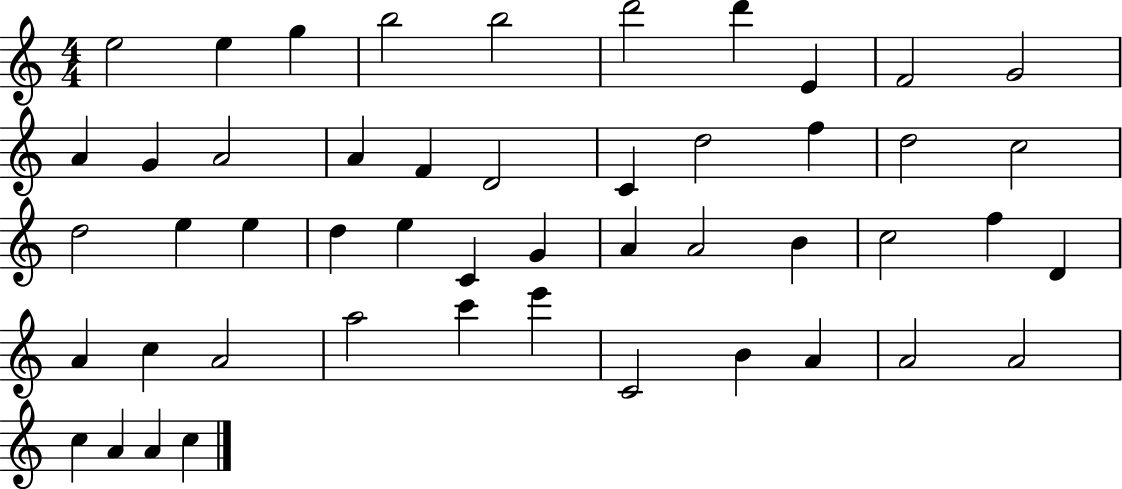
X:1
T:
M:4/4
L:1/8
K:C
e4 e2 g2 | b4 b4 | d'4 d'2 E2 | F4 G4 |
A2 G2 A4 | A2 F2 D4 | C2 d4 f2 | d4 c4 |
d4 e2 e2 | d2 e2 C2 G2 | A2 A4 B2 | c4 f2 D2 |
A2 c2 A4 | a4 c'2 e'2 | C4 B2 A2 | A4 A4 |
c2 A2 A2 c2 |]